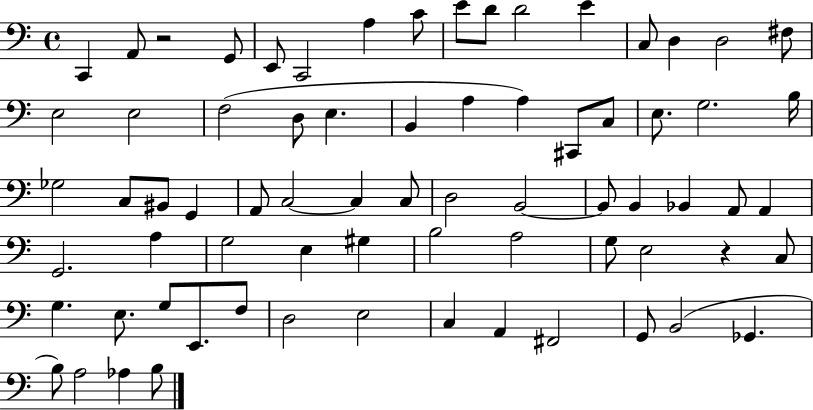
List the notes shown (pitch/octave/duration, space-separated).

C2/q A2/e R/h G2/e E2/e C2/h A3/q C4/e E4/e D4/e D4/h E4/q C3/e D3/q D3/h F#3/e E3/h E3/h F3/h D3/e E3/q. B2/q A3/q A3/q C#2/e C3/e E3/e. G3/h. B3/s Gb3/h C3/e B#2/e G2/q A2/e C3/h C3/q C3/e D3/h B2/h B2/e B2/q Bb2/q A2/e A2/q G2/h. A3/q G3/h E3/q G#3/q B3/h A3/h G3/e E3/h R/q C3/e G3/q. E3/e. G3/e E2/e. F3/e D3/h E3/h C3/q A2/q F#2/h G2/e B2/h Gb2/q. B3/e A3/h Ab3/q B3/e